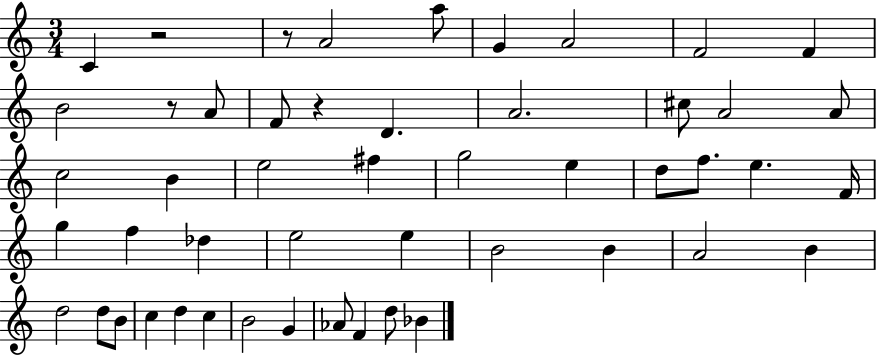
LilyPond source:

{
  \clef treble
  \numericTimeSignature
  \time 3/4
  \key c \major
  c'4 r2 | r8 a'2 a''8 | g'4 a'2 | f'2 f'4 | \break b'2 r8 a'8 | f'8 r4 d'4. | a'2. | cis''8 a'2 a'8 | \break c''2 b'4 | e''2 fis''4 | g''2 e''4 | d''8 f''8. e''4. f'16 | \break g''4 f''4 des''4 | e''2 e''4 | b'2 b'4 | a'2 b'4 | \break d''2 d''8 b'8 | c''4 d''4 c''4 | b'2 g'4 | aes'8 f'4 d''8 bes'4 | \break \bar "|."
}